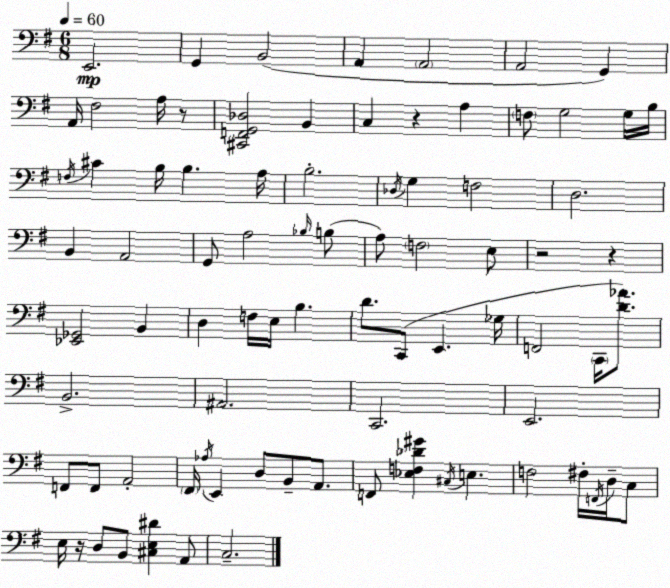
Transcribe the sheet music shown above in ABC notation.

X:1
T:
M:6/8
L:1/8
Q:1/4=60
K:G clef=bass
!mp!E,,6 | G,,2 (B,,4 | A,,2 A,,4 | A,,4 G,,2) |
A,,/2 F,4 A,/2 z | [^C,,=F,,G,,_D,]4 B,,2 | C,2 z2 A,2 | =F, G,4 G,/2 B,/2 |
{/=F,/2} ^C2 B,/2 B,3 A,/2 | .B,6 | {/_D,/2} G,2 =F,4 | D,6 |
B,,2 A,,4 | G,, A,4 {_B,/2} (=B, | A,) =F,4 E, | z4 z2 |
[_E,,_G,,]4 B,,2 | D,2 =F,/2 E,/2 B,3 | D3/2 (C,, E,,3 _G,/2 | =F,,4 C,,/2 [D_A]3/2) |
!accent!B,,6 | ^A,,6 | C,,6 | E,,6 |
=F,, =F,, .A,,4 | F,,/2 {/_A,/2} E,,2 D, !tenuto!B,, =A,,3/2 | =F,, [_E,=F,_D^G]2 {/^C,/2} =E,3 | =F,4 .^F,/2 {/=F,,/2} !tenuto!D,/2 C, |
E,/2 z/2 D, B,, [^C,E,^D]2 A,, | !tenuto!C,6 |]